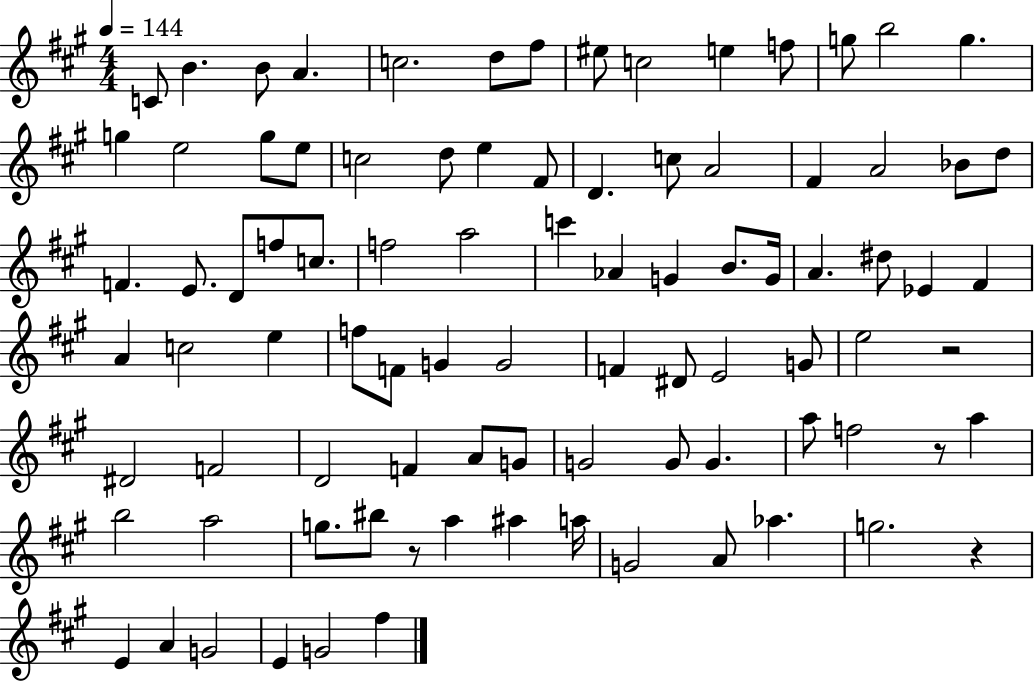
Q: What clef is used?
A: treble